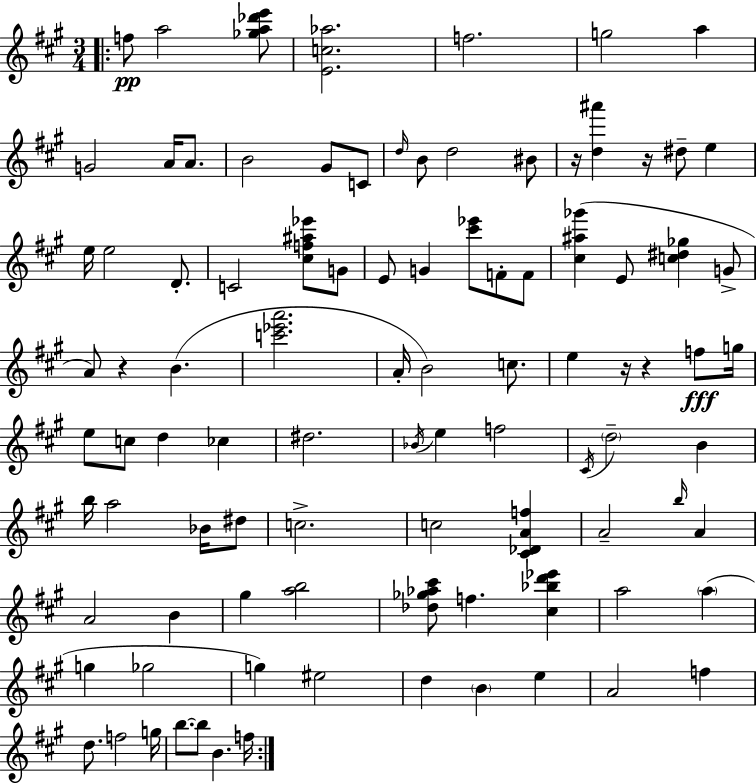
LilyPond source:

{
  \clef treble
  \numericTimeSignature
  \time 3/4
  \key a \major
  \repeat volta 2 { \bar ".|:" f''8\pp a''2 <ges'' a'' des''' e'''>8 | <e' c'' aes''>2. | f''2. | g''2 a''4 | \break g'2 a'16 a'8. | b'2 gis'8 c'8 | \grace { d''16 } b'8 d''2 bis'8 | r16 <d'' ais'''>4 r16 dis''8-- e''4 | \break e''16 e''2 d'8.-. | c'2 <cis'' f'' ais'' ees'''>8 g'8 | e'8 g'4 <cis''' ees'''>8 f'8-. f'8 | <cis'' ais'' ges'''>4( e'8 <c'' dis'' ges''>4 g'8-> | \break a'8) r4 b'4.( | <c''' ees''' a'''>2. | a'16-. b'2) c''8. | e''4 r16 r4 f''8\fff g''16 | \break e''8 c''8 d''4 ces''4 | dis''2. | \acciaccatura { bes'16 } e''4 f''2 | \acciaccatura { cis'16 } \parenthesize d''2-- b'4 | \break b''16 a''2 bes'16 dis''8 | c''2.-> | c''2 <cis' des' a' f''>4 | a'2-- \grace { b''16 } a'4 | \break a'2 b'4 | gis''4 <a'' b''>2 | <des'' ges'' aes'' cis'''>8 f''4. <cis'' bes'' d''' ees'''>4 | a''2 \parenthesize a''4( | \break g''4 ges''2 | g''4) eis''2 | d''4 \parenthesize b'4 e''4 | a'2 f''4 | \break d''8. f''2 g''16 | b''8.~ b''8 b'4. f''16 | }
}